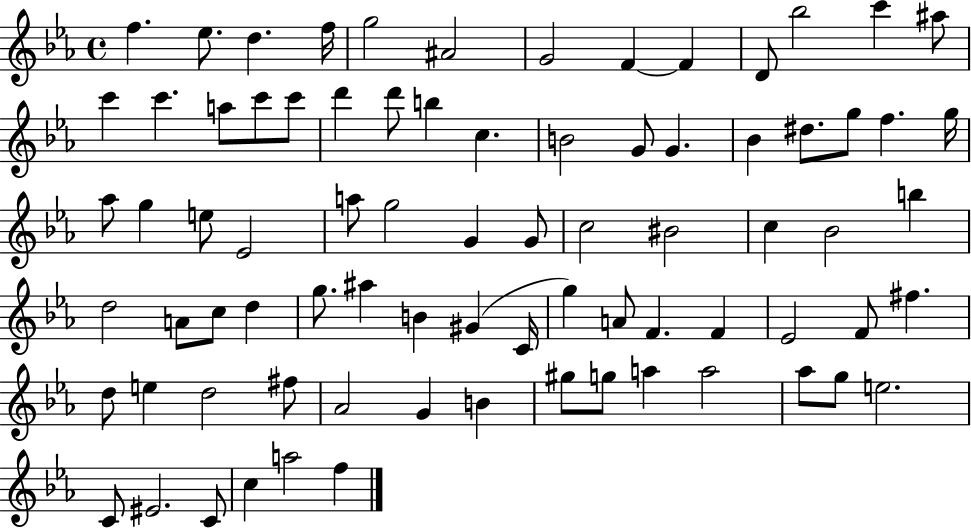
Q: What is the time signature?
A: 4/4